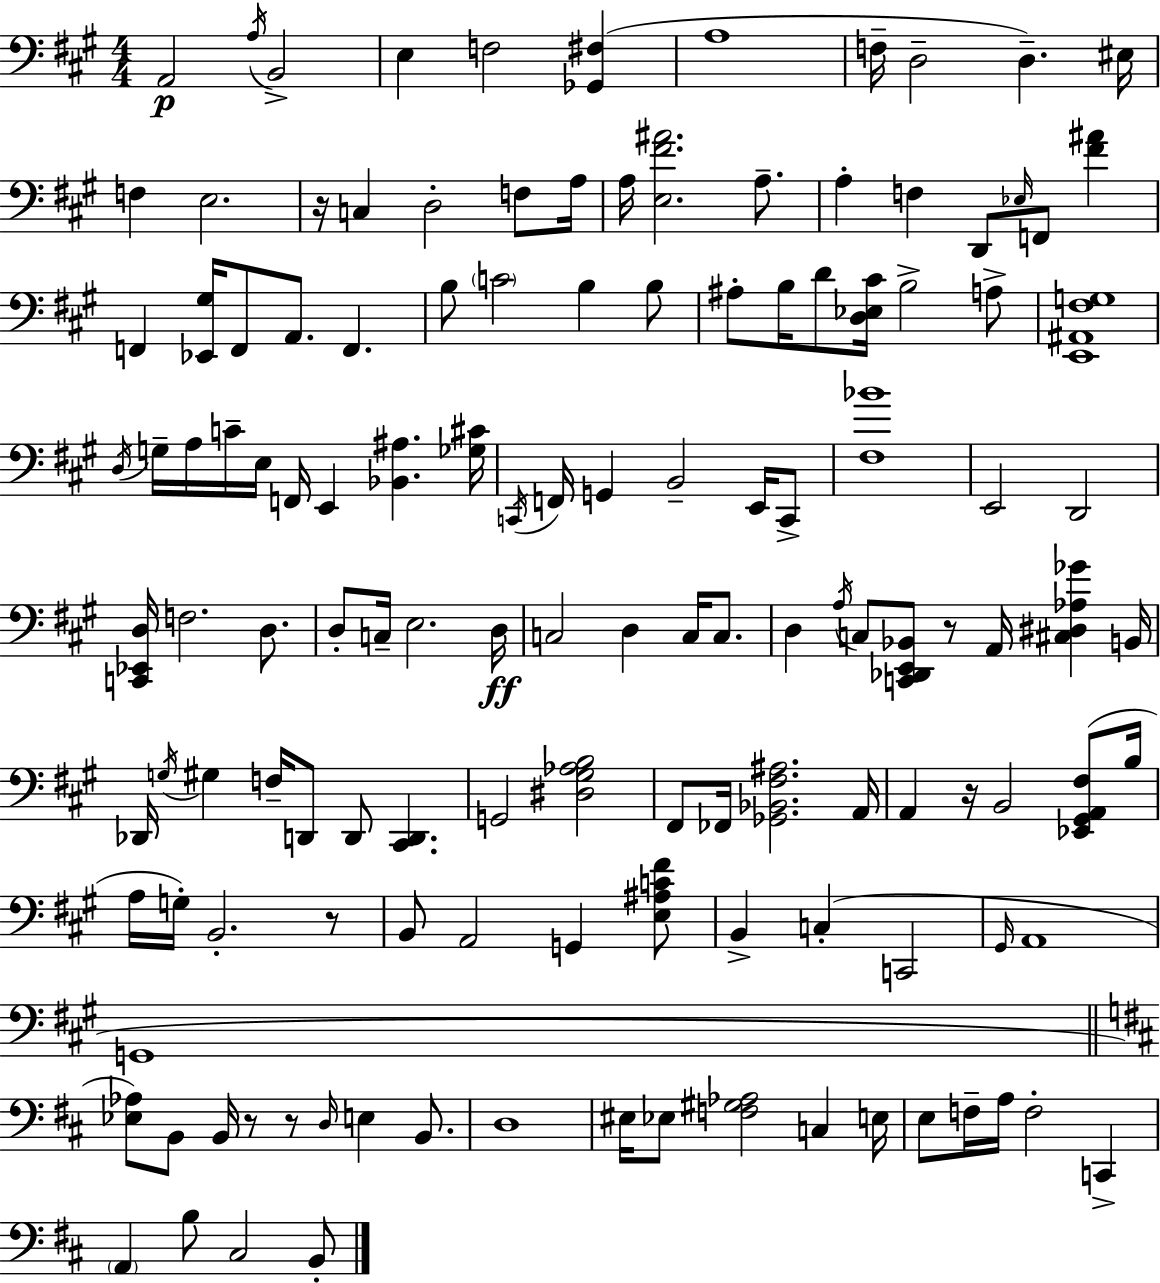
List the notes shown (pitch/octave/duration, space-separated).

A2/h {A3/s} B2/h E3/q F3/h [Gb2,F#3]/q A3/w F3/s D3/h D3/q. E#3/s F3/q E3/h. R/s C3/q D3/h F3/e A3/s A3/s [E3,F#4,A#4]/h. A3/e. A3/q F3/q D2/e {Eb3/s} F2/e [F#4,A#4]/q F2/q [Eb2,G#3]/s F2/e A2/e. F2/q. B3/e C4/h B3/q B3/e A#3/e B3/s D4/e [D3,Eb3,C#4]/s B3/h A3/e [E2,A#2,F#3,G3]/w {D3/s} G3/s A3/s C4/s E3/s F2/s E2/q [Bb2,A#3]/q. [Gb3,C#4]/s {C2/s} F2/s G2/q B2/h E2/s C2/e [F#3,Bb4]/w E2/h D2/h [C2,Eb2,D3]/s F3/h. D3/e. D3/e C3/s E3/h. D3/s C3/h D3/q C3/s C3/e. D3/q {A3/s} C3/e [C2,Db2,E2,Bb2]/e R/e A2/s [C#3,D#3,Ab3,Gb4]/q B2/s Db2/s {G3/s} G#3/q F3/s D2/e D2/e [C#2,D2]/q. G2/h [D#3,G#3,Ab3,B3]/h F#2/e Fb2/s [Gb2,Bb2,F#3,A#3]/h. A2/s A2/q R/s B2/h [Eb2,G#2,A2,F#3]/e B3/s A3/s G3/s B2/h. R/e B2/e A2/h G2/q [E3,A#3,C4,F#4]/e B2/q C3/q C2/h {G#2/s} A2/w G2/w [Eb3,Ab3]/e B2/e B2/s R/e R/e {D3/s} E3/q B2/e. D3/w E#3/s Eb3/e [F3,G#3,Ab3]/h C3/q E3/s E3/e F3/s A3/s F3/h C2/q A2/q B3/e C#3/h B2/e